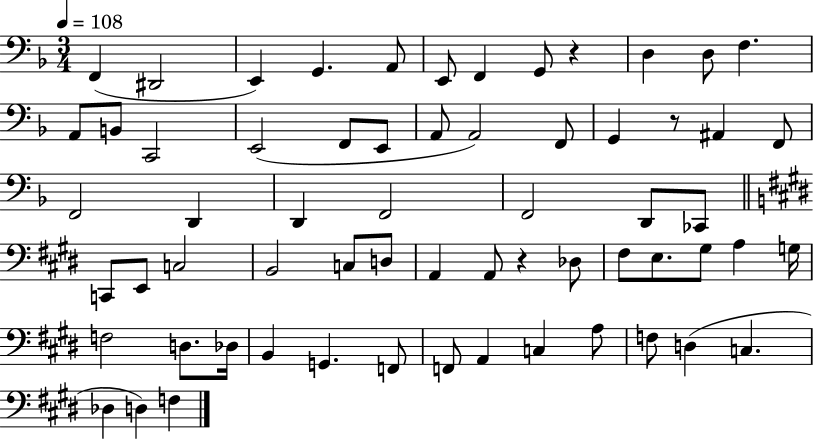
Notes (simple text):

F2/q D#2/h E2/q G2/q. A2/e E2/e F2/q G2/e R/q D3/q D3/e F3/q. A2/e B2/e C2/h E2/h F2/e E2/e A2/e A2/h F2/e G2/q R/e A#2/q F2/e F2/h D2/q D2/q F2/h F2/h D2/e Cb2/e C2/e E2/e C3/h B2/h C3/e D3/e A2/q A2/e R/q Db3/e F#3/e E3/e. G#3/e A3/q G3/s F3/h D3/e. Db3/s B2/q G2/q. F2/e F2/e A2/q C3/q A3/e F3/e D3/q C3/q. Db3/q D3/q F3/q